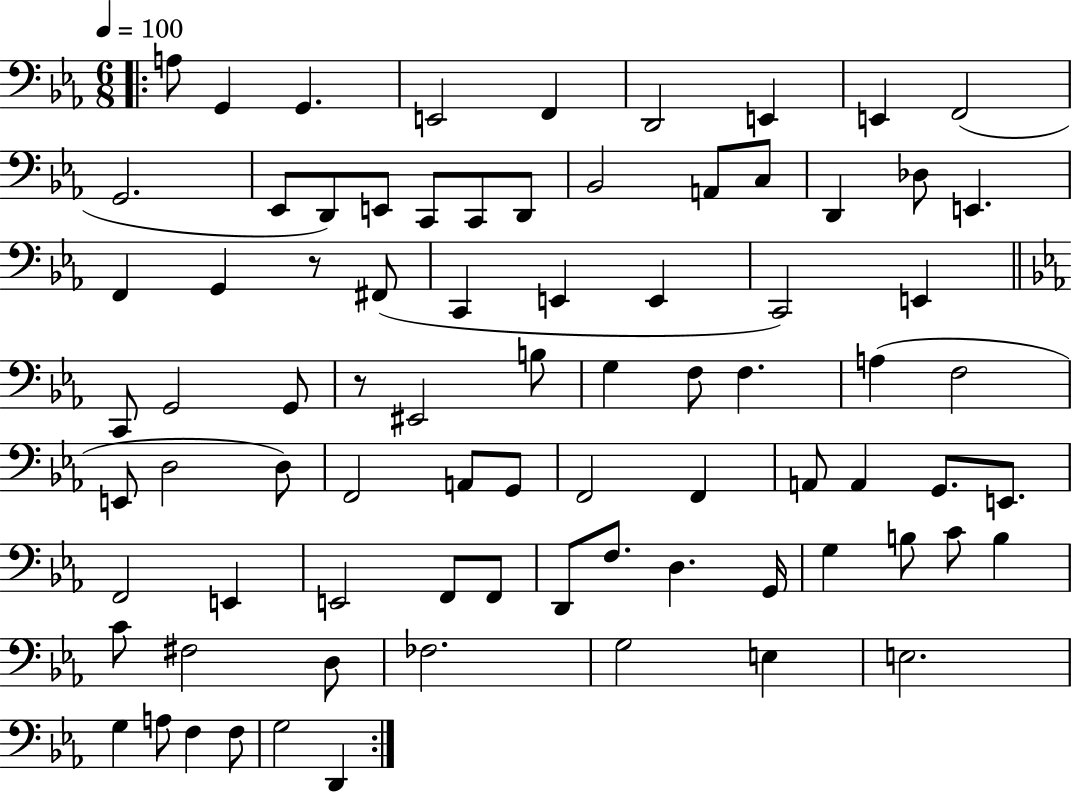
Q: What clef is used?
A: bass